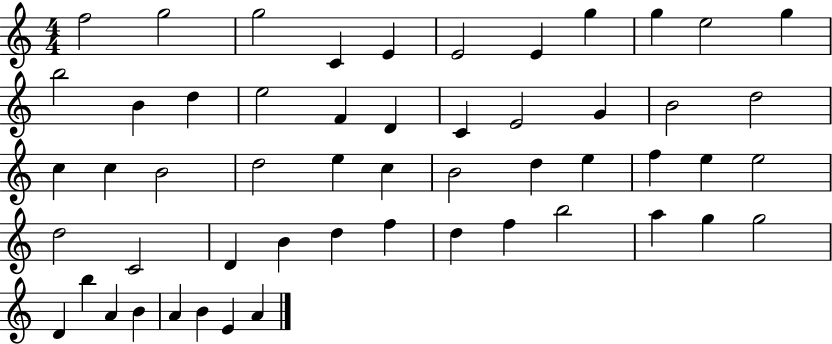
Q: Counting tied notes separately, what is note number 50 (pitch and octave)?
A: B4